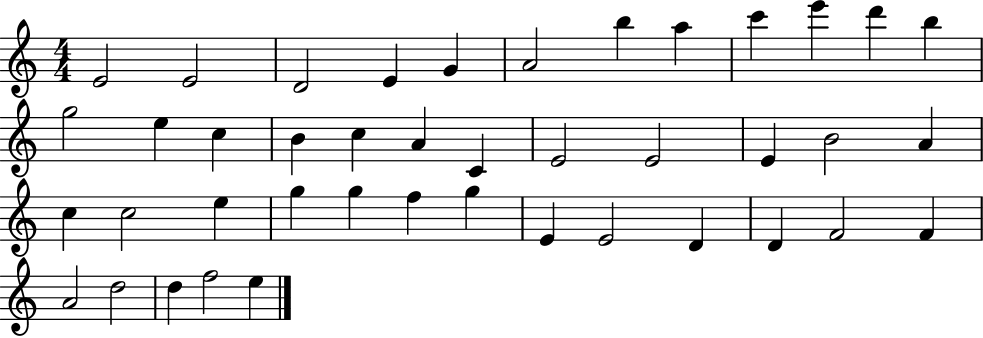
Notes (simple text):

E4/h E4/h D4/h E4/q G4/q A4/h B5/q A5/q C6/q E6/q D6/q B5/q G5/h E5/q C5/q B4/q C5/q A4/q C4/q E4/h E4/h E4/q B4/h A4/q C5/q C5/h E5/q G5/q G5/q F5/q G5/q E4/q E4/h D4/q D4/q F4/h F4/q A4/h D5/h D5/q F5/h E5/q